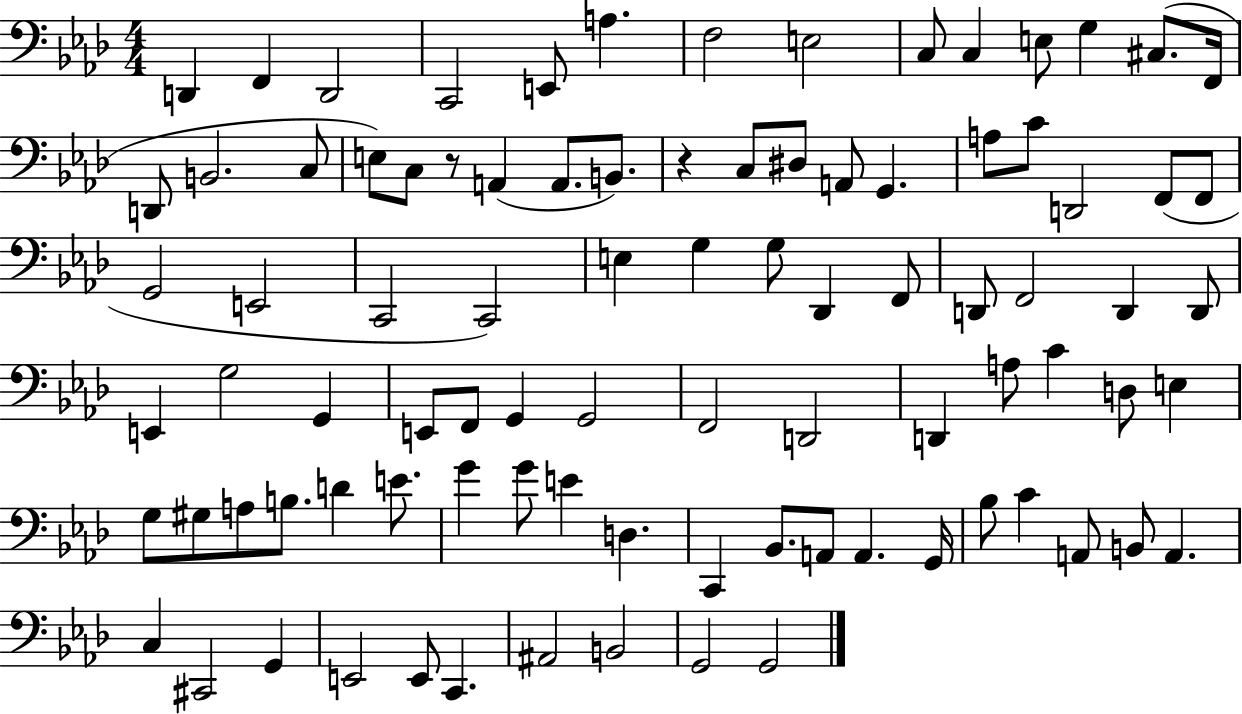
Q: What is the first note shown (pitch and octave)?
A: D2